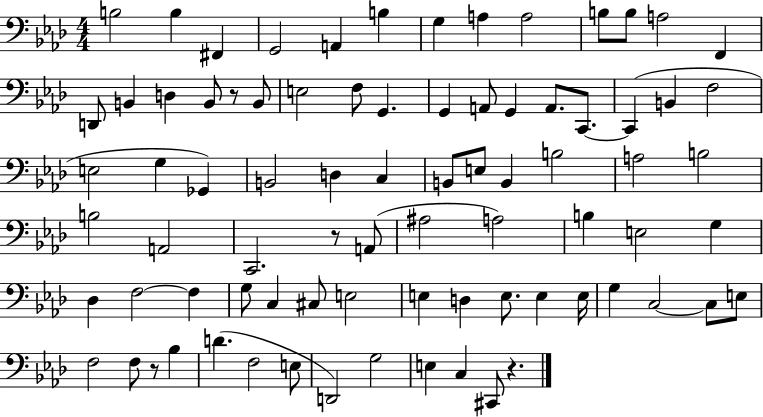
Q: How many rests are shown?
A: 4